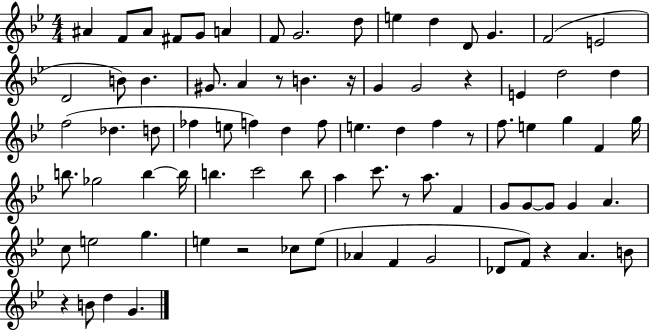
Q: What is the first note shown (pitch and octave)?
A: A#4